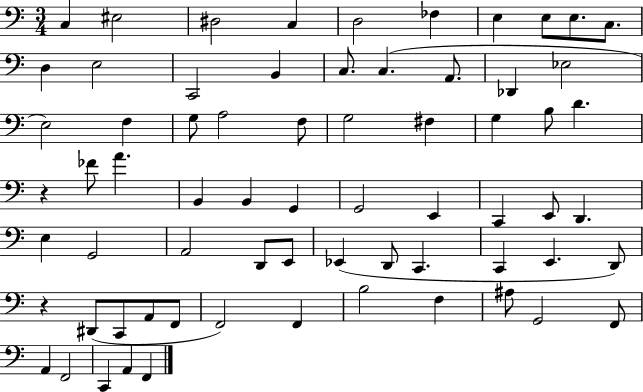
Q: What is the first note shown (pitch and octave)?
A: C3